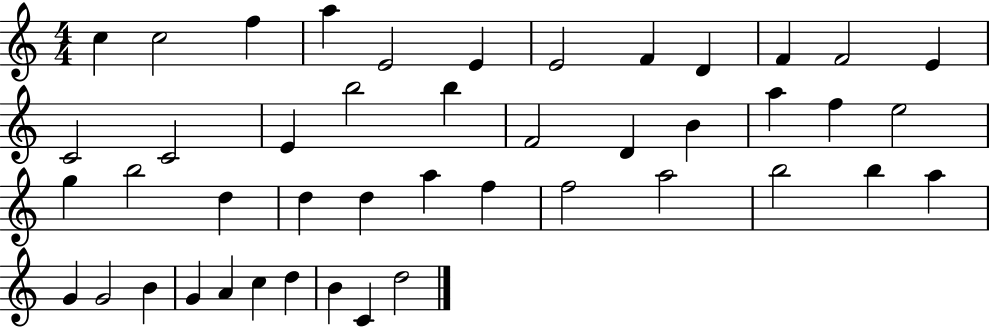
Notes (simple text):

C5/q C5/h F5/q A5/q E4/h E4/q E4/h F4/q D4/q F4/q F4/h E4/q C4/h C4/h E4/q B5/h B5/q F4/h D4/q B4/q A5/q F5/q E5/h G5/q B5/h D5/q D5/q D5/q A5/q F5/q F5/h A5/h B5/h B5/q A5/q G4/q G4/h B4/q G4/q A4/q C5/q D5/q B4/q C4/q D5/h